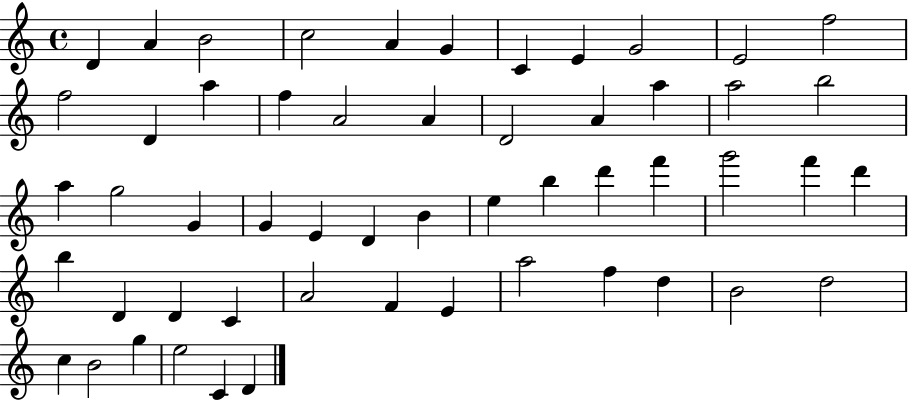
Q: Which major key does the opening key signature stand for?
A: C major